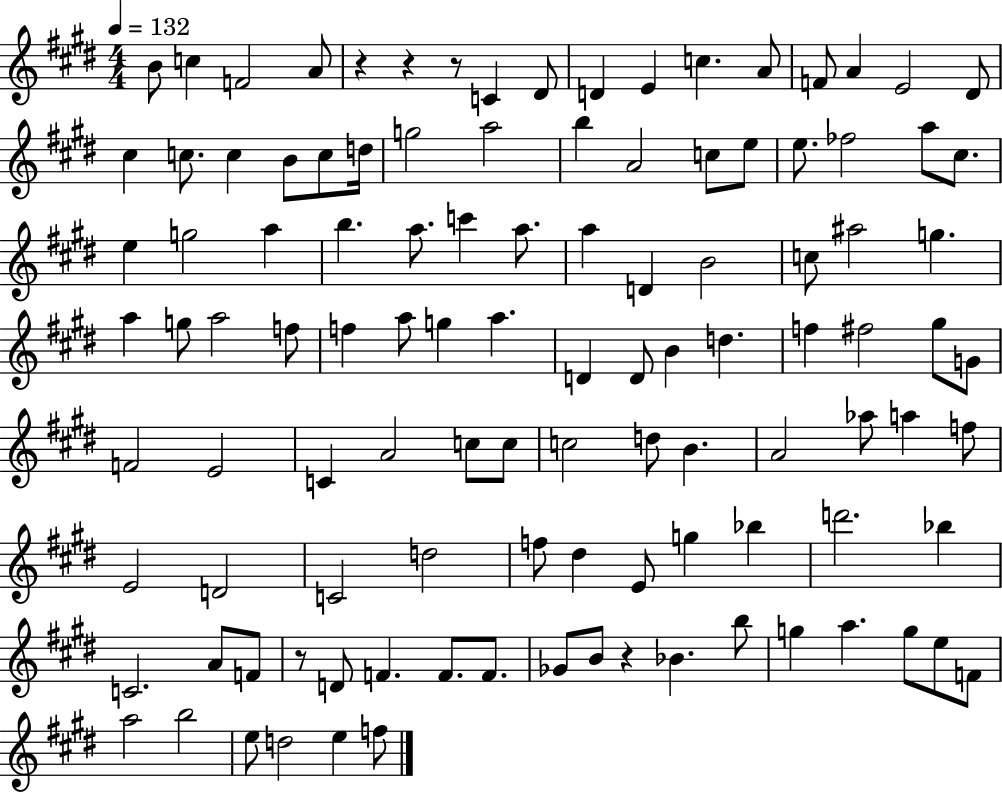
{
  \clef treble
  \numericTimeSignature
  \time 4/4
  \key e \major
  \tempo 4 = 132
  b'8 c''4 f'2 a'8 | r4 r4 r8 c'4 dis'8 | d'4 e'4 c''4. a'8 | f'8 a'4 e'2 dis'8 | \break cis''4 c''8. c''4 b'8 c''8 d''16 | g''2 a''2 | b''4 a'2 c''8 e''8 | e''8. fes''2 a''8 cis''8. | \break e''4 g''2 a''4 | b''4. a''8. c'''4 a''8. | a''4 d'4 b'2 | c''8 ais''2 g''4. | \break a''4 g''8 a''2 f''8 | f''4 a''8 g''4 a''4. | d'4 d'8 b'4 d''4. | f''4 fis''2 gis''8 g'8 | \break f'2 e'2 | c'4 a'2 c''8 c''8 | c''2 d''8 b'4. | a'2 aes''8 a''4 f''8 | \break e'2 d'2 | c'2 d''2 | f''8 dis''4 e'8 g''4 bes''4 | d'''2. bes''4 | \break c'2. a'8 f'8 | r8 d'8 f'4. f'8. f'8. | ges'8 b'8 r4 bes'4. b''8 | g''4 a''4. g''8 e''8 f'8 | \break a''2 b''2 | e''8 d''2 e''4 f''8 | \bar "|."
}